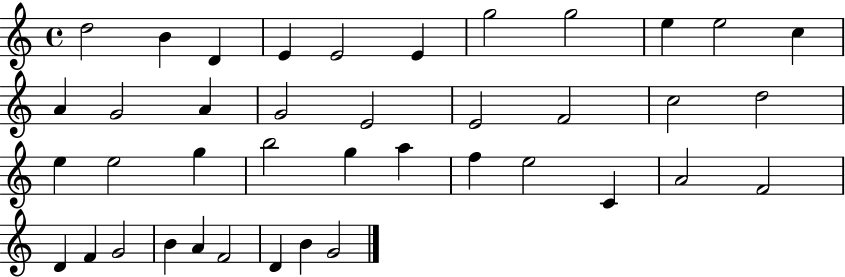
D5/h B4/q D4/q E4/q E4/h E4/q G5/h G5/h E5/q E5/h C5/q A4/q G4/h A4/q G4/h E4/h E4/h F4/h C5/h D5/h E5/q E5/h G5/q B5/h G5/q A5/q F5/q E5/h C4/q A4/h F4/h D4/q F4/q G4/h B4/q A4/q F4/h D4/q B4/q G4/h